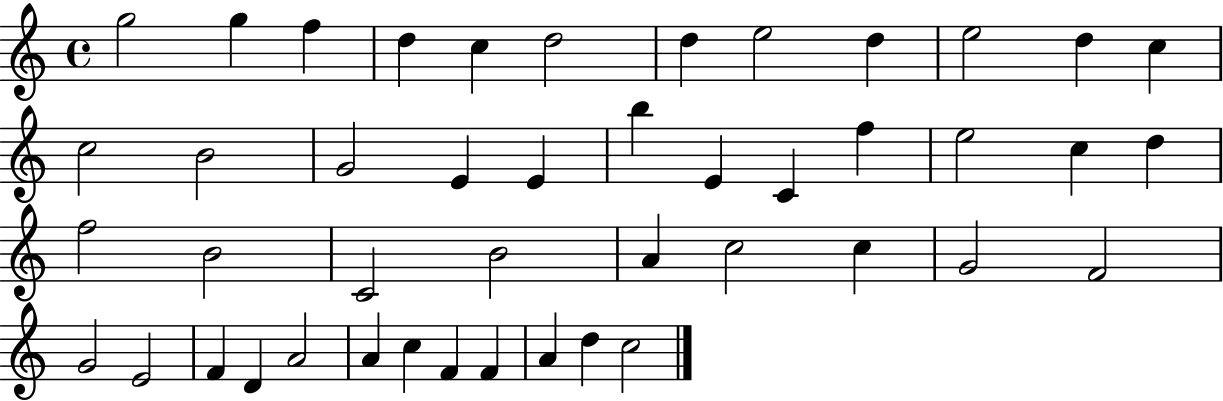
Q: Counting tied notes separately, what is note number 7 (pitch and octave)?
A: D5